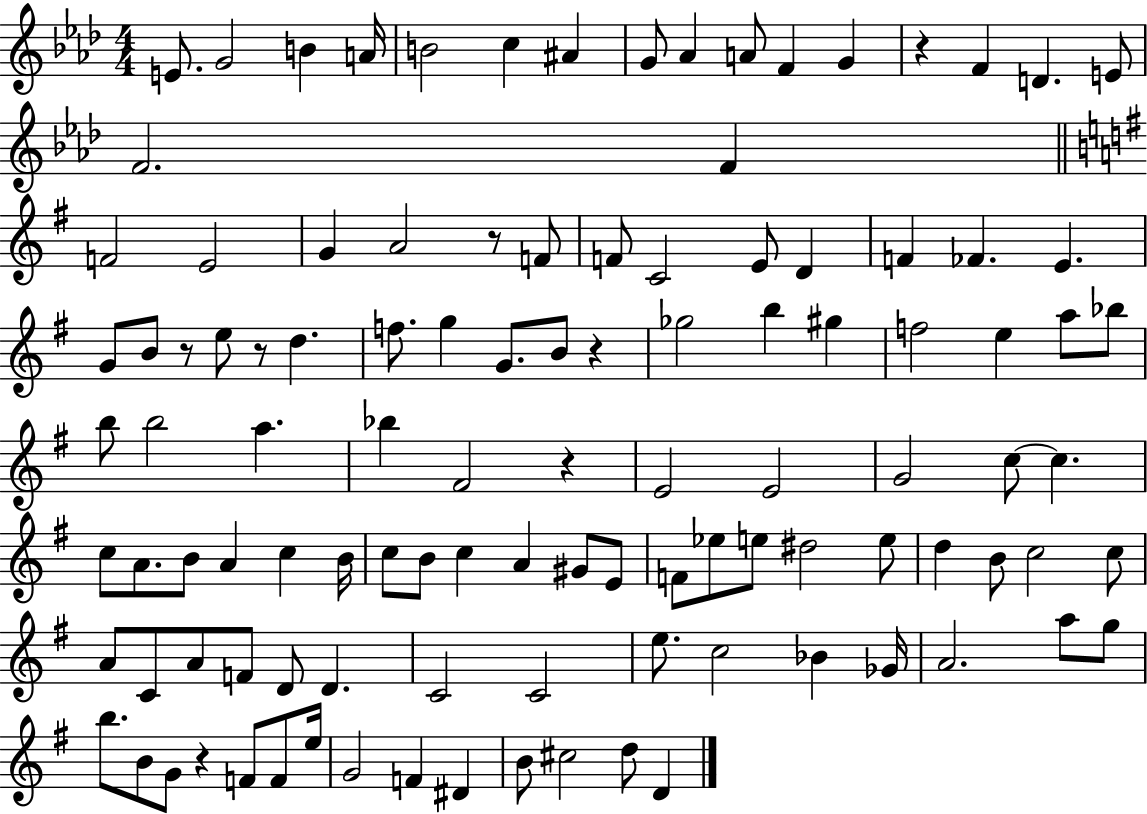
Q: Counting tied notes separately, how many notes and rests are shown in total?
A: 110